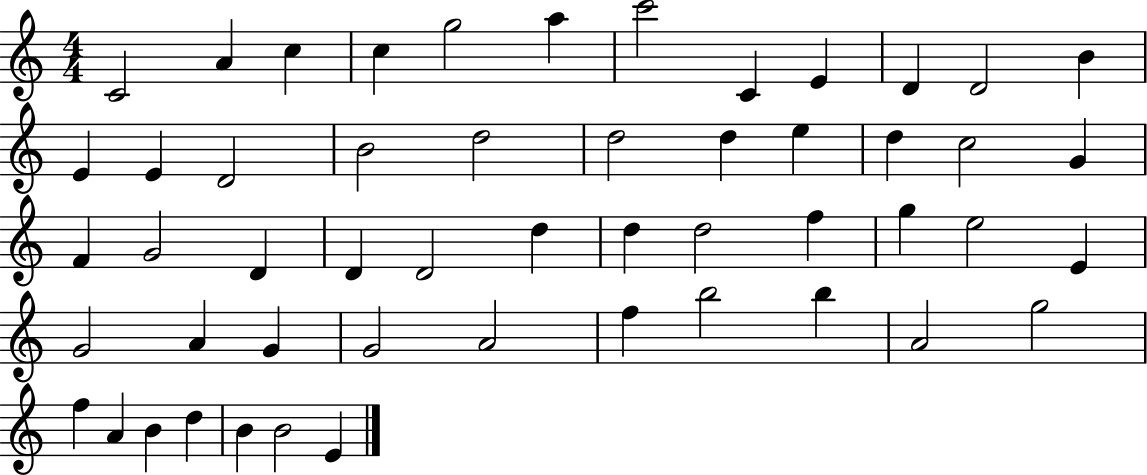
C4/h A4/q C5/q C5/q G5/h A5/q C6/h C4/q E4/q D4/q D4/h B4/q E4/q E4/q D4/h B4/h D5/h D5/h D5/q E5/q D5/q C5/h G4/q F4/q G4/h D4/q D4/q D4/h D5/q D5/q D5/h F5/q G5/q E5/h E4/q G4/h A4/q G4/q G4/h A4/h F5/q B5/h B5/q A4/h G5/h F5/q A4/q B4/q D5/q B4/q B4/h E4/q